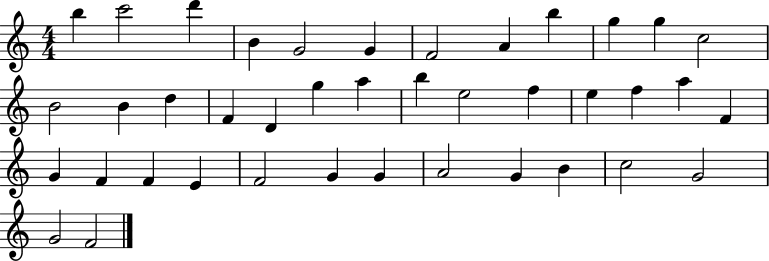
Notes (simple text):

B5/q C6/h D6/q B4/q G4/h G4/q F4/h A4/q B5/q G5/q G5/q C5/h B4/h B4/q D5/q F4/q D4/q G5/q A5/q B5/q E5/h F5/q E5/q F5/q A5/q F4/q G4/q F4/q F4/q E4/q F4/h G4/q G4/q A4/h G4/q B4/q C5/h G4/h G4/h F4/h